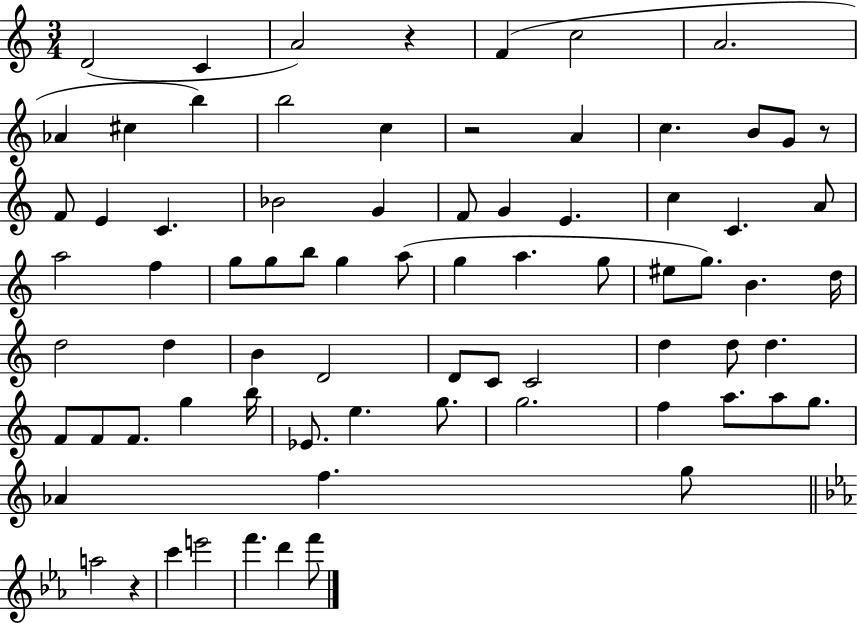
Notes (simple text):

D4/h C4/q A4/h R/q F4/q C5/h A4/h. Ab4/q C#5/q B5/q B5/h C5/q R/h A4/q C5/q. B4/e G4/e R/e F4/e E4/q C4/q. Bb4/h G4/q F4/e G4/q E4/q. C5/q C4/q. A4/e A5/h F5/q G5/e G5/e B5/e G5/q A5/e G5/q A5/q. G5/e E#5/e G5/e. B4/q. D5/s D5/h D5/q B4/q D4/h D4/e C4/e C4/h D5/q D5/e D5/q. F4/e F4/e F4/e. G5/q B5/s Eb4/e. E5/q. G5/e. G5/h. F5/q A5/e. A5/e G5/e. Ab4/q F5/q. G5/e A5/h R/q C6/q E6/h F6/q. D6/q F6/e